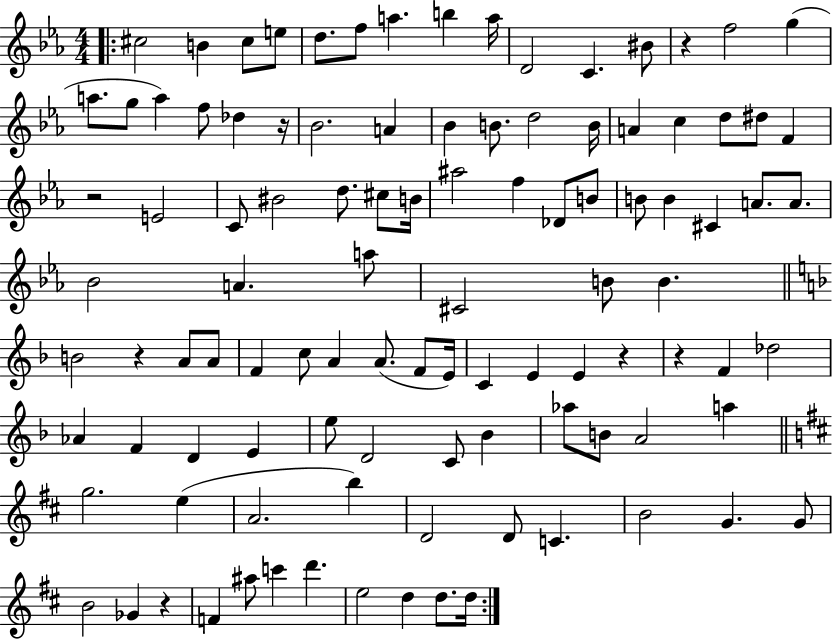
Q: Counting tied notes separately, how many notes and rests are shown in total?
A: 104